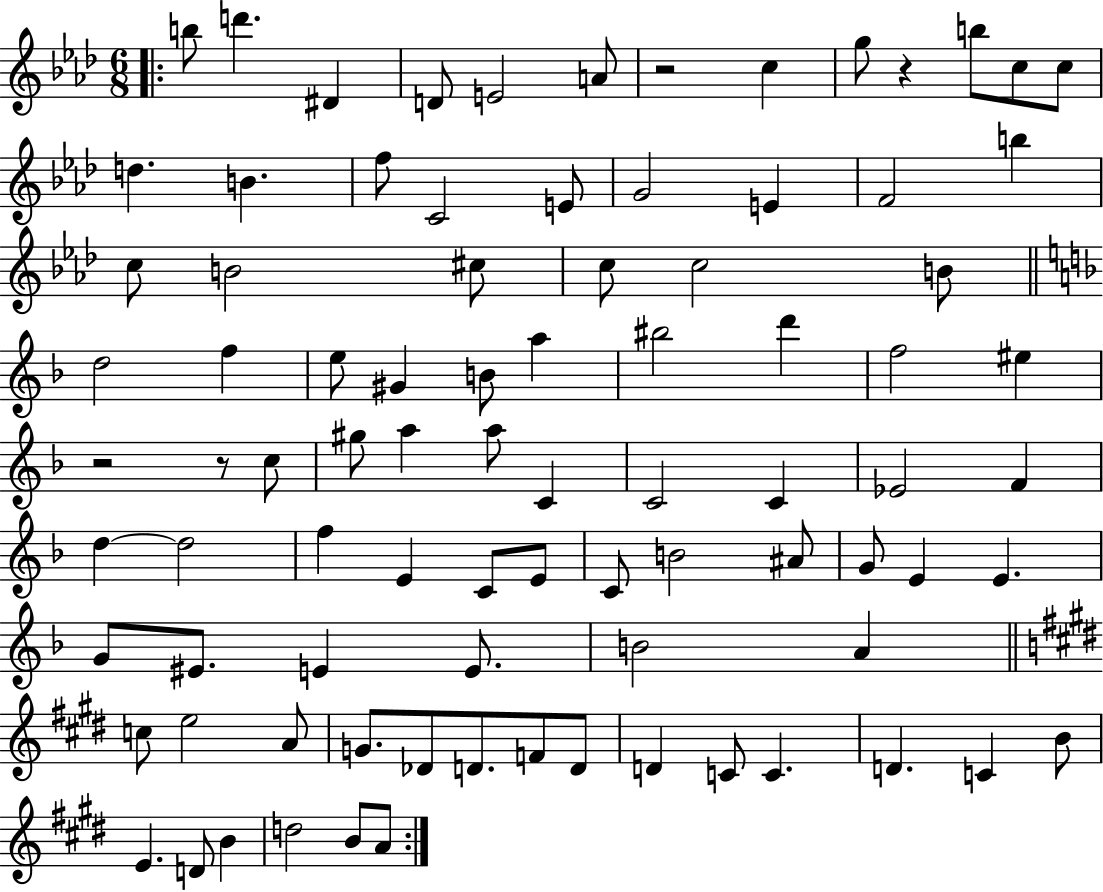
B5/e D6/q. D#4/q D4/e E4/h A4/e R/h C5/q G5/e R/q B5/e C5/e C5/e D5/q. B4/q. F5/e C4/h E4/e G4/h E4/q F4/h B5/q C5/e B4/h C#5/e C5/e C5/h B4/e D5/h F5/q E5/e G#4/q B4/e A5/q B#5/h D6/q F5/h E#5/q R/h R/e C5/e G#5/e A5/q A5/e C4/q C4/h C4/q Eb4/h F4/q D5/q D5/h F5/q E4/q C4/e E4/e C4/e B4/h A#4/e G4/e E4/q E4/q. G4/e E#4/e. E4/q E4/e. B4/h A4/q C5/e E5/h A4/e G4/e. Db4/e D4/e. F4/e D4/e D4/q C4/e C4/q. D4/q. C4/q B4/e E4/q. D4/e B4/q D5/h B4/e A4/e